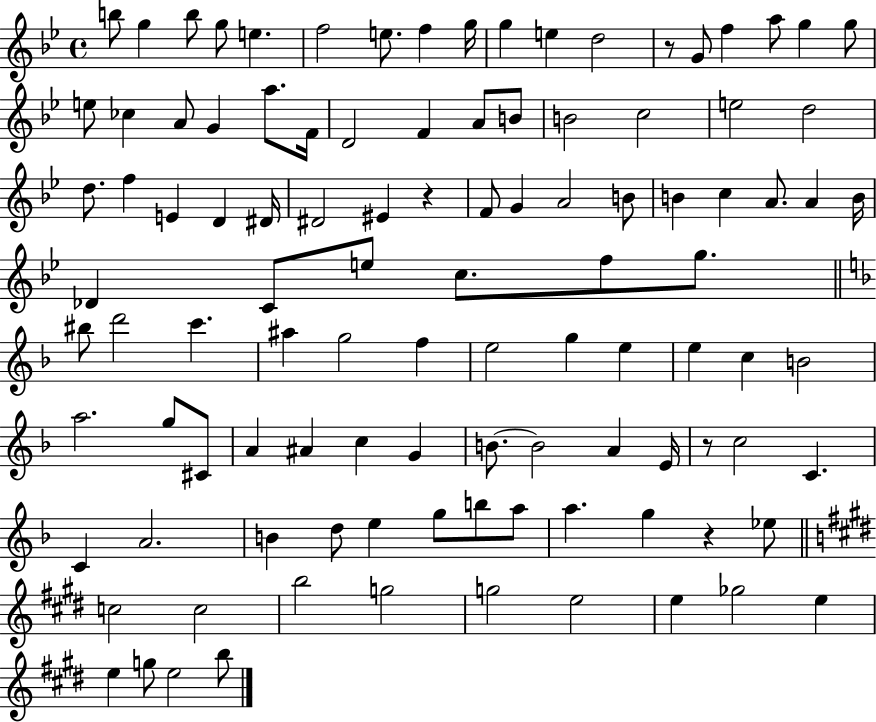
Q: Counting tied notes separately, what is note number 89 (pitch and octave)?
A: Eb5